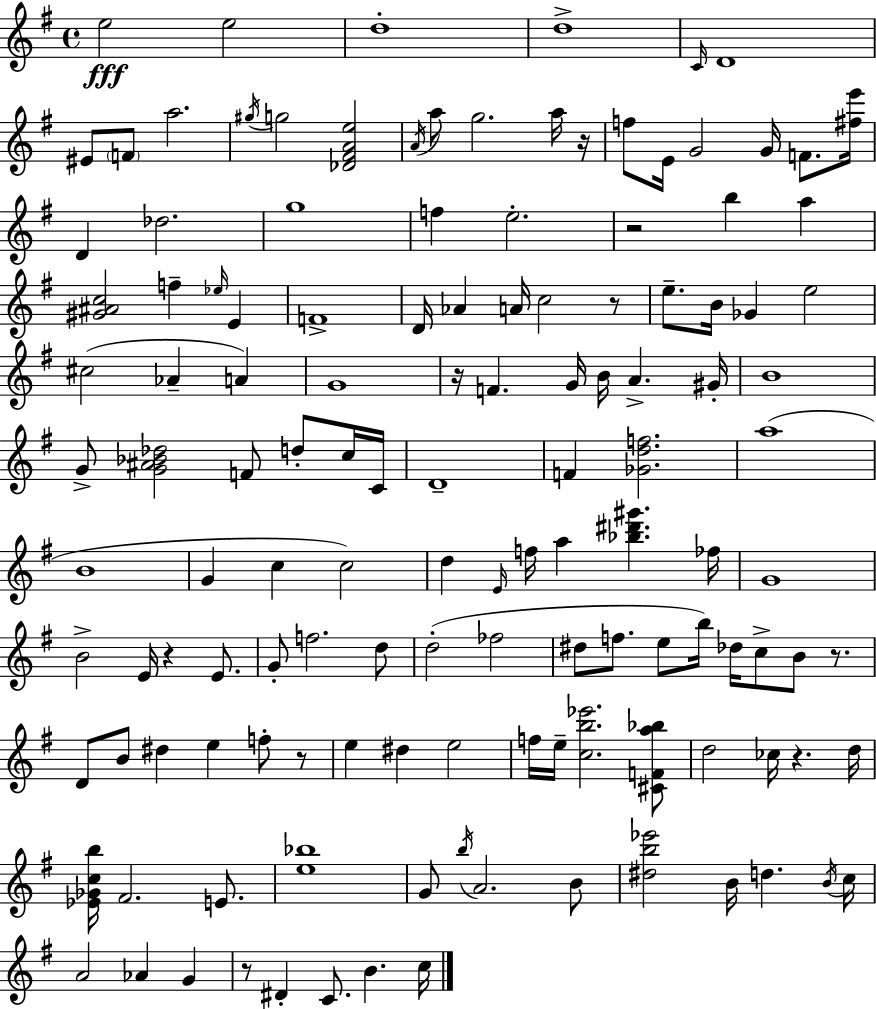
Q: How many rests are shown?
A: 9